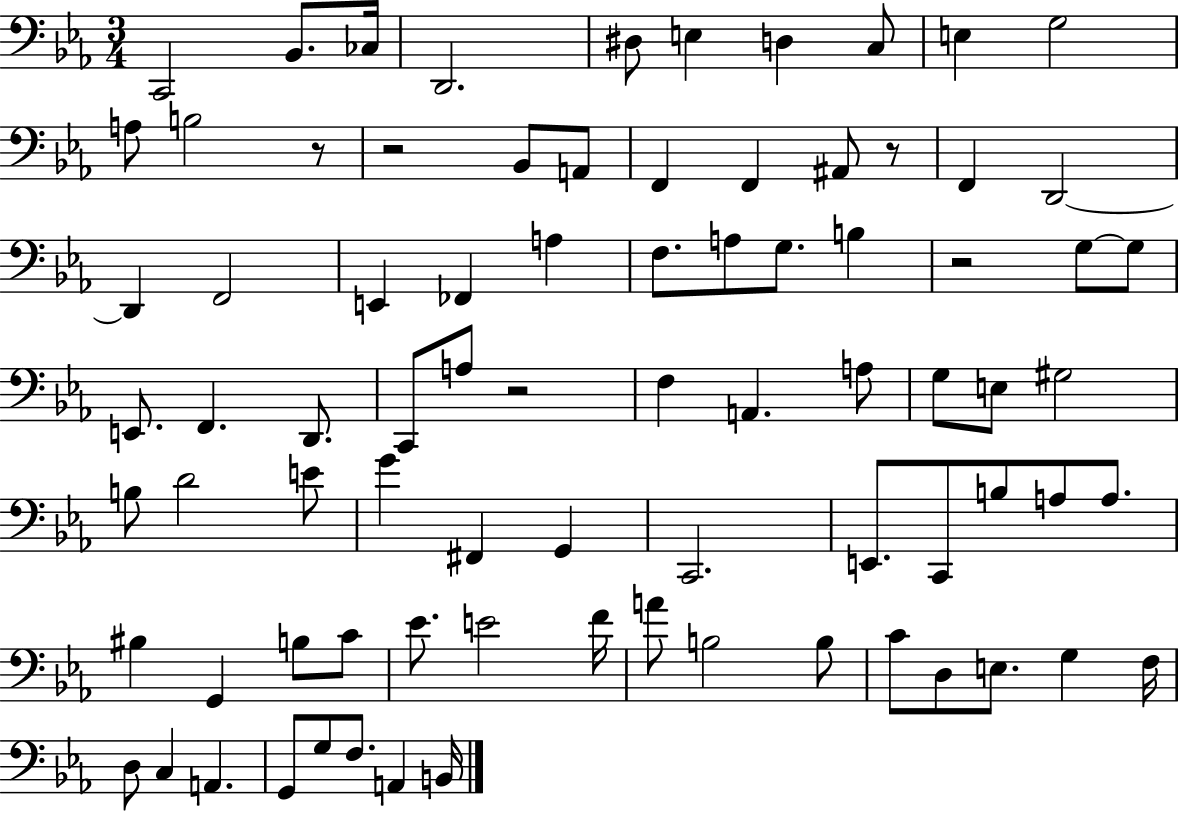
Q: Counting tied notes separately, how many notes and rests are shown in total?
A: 81